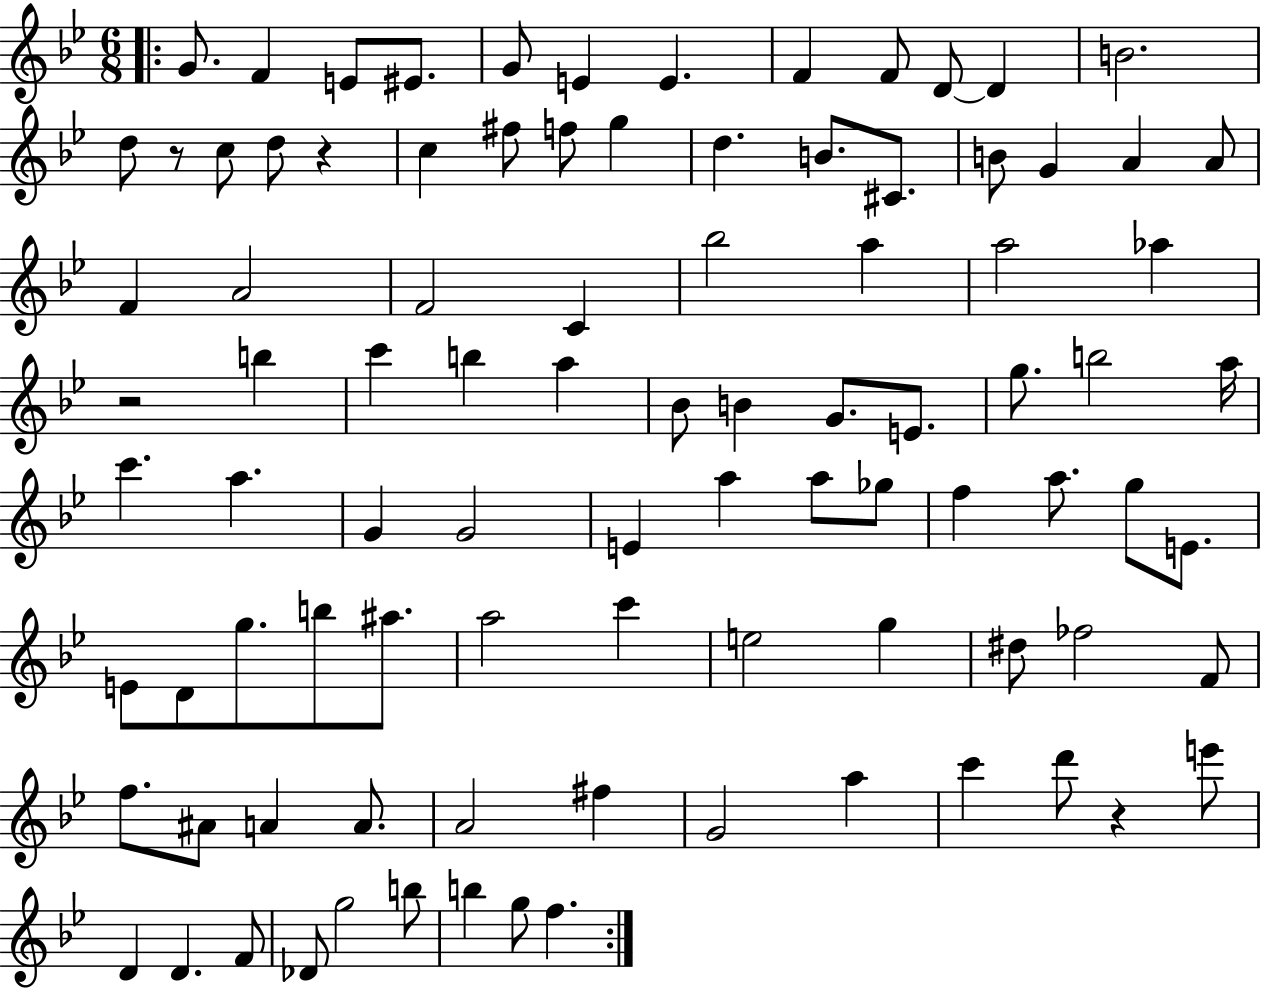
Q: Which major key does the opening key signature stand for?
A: Bb major